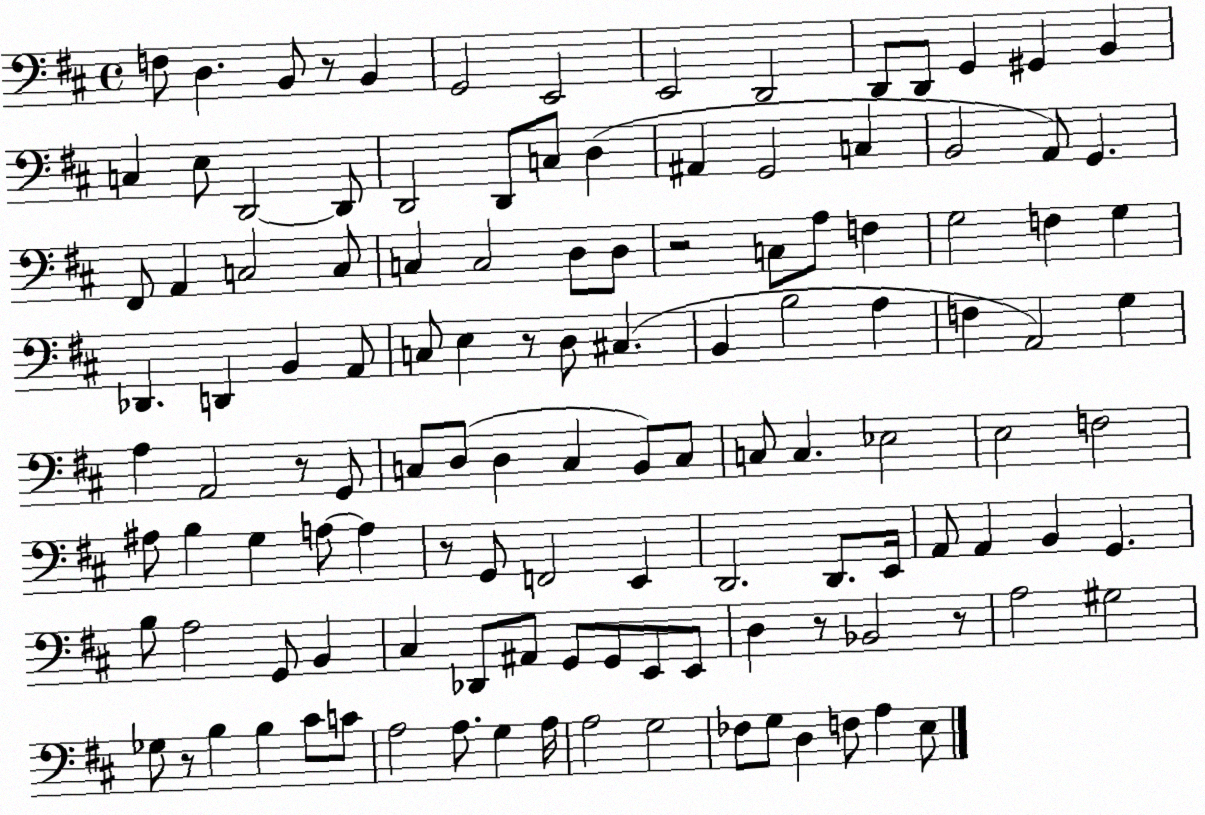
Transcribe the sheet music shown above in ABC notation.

X:1
T:
M:C
L:1/8
K:D clef=bass
=F, D,3 B,, z B,,2 | G,,4 E,,4 | E,,4 D,,4 | D,, D,, G,,2 ^G,,2 B,,2 |
=C,2 E, D,,4- D,, | D,,4 D,, =C, (D,2 | ^A,,2 G,,4 =C,2 | B,,4 A,,) G,,3 |
F,, A,,2 =C,4 =C, | =C,2 =C,4 D, D, | z4 =C, A, =F,2 | G,4 =F,2 G,2 |
_D,,3 =D,,2 B,,2 A,, | =C, E,2 z D, (^C,3 | B,,2 B,4 A,2 | =F,2 A,,4) G,2 |
A,2 A,,4 z G,, | =C, (D, D,2 =C,2 B,,) =C, | =C, =C,3 _E,4 | E,4 =F,4 |
^A, B,2 G,2 =A,- =A,2 | z G,, =F,,4 E,,2 | D,,6 D,,3/2 E,,/2 | A,, A,,2 B,,2 G,,3 |
B, A,4 G,, B,,2 | C,2 _D,, ^A,, G,, G,, E,, E,, | D,2 z _B,,4 z | A,4 ^G,4 |
_G, z B,2 B,2 C =C | A,4 A,3/2 G,2 A,/2 | A,4 G,4 | _F, G, D,2 =F, A,2 E, |]